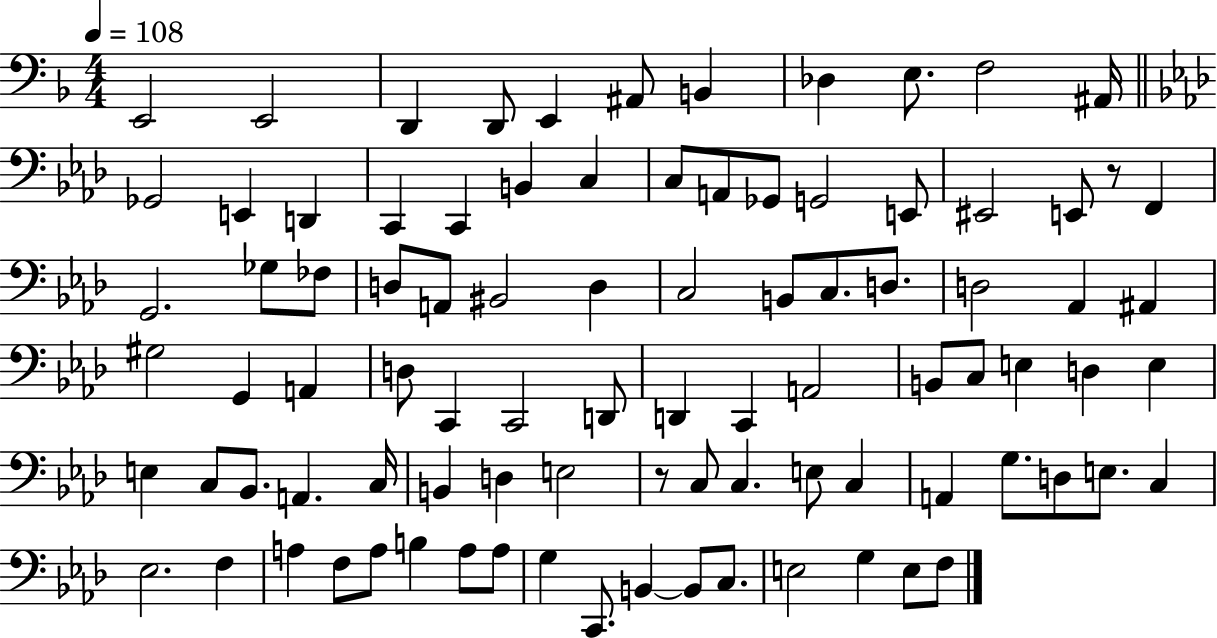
E2/h E2/h D2/q D2/e E2/q A#2/e B2/q Db3/q E3/e. F3/h A#2/s Gb2/h E2/q D2/q C2/q C2/q B2/q C3/q C3/e A2/e Gb2/e G2/h E2/e E#2/h E2/e R/e F2/q G2/h. Gb3/e Fb3/e D3/e A2/e B#2/h D3/q C3/h B2/e C3/e. D3/e. D3/h Ab2/q A#2/q G#3/h G2/q A2/q D3/e C2/q C2/h D2/e D2/q C2/q A2/h B2/e C3/e E3/q D3/q E3/q E3/q C3/e Bb2/e. A2/q. C3/s B2/q D3/q E3/h R/e C3/e C3/q. E3/e C3/q A2/q G3/e. D3/e E3/e. C3/q Eb3/h. F3/q A3/q F3/e A3/e B3/q A3/e A3/e G3/q C2/e. B2/q B2/e C3/e. E3/h G3/q E3/e F3/e